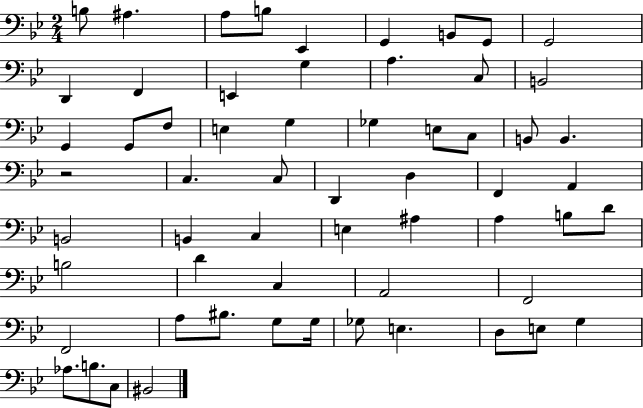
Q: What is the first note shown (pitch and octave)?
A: B3